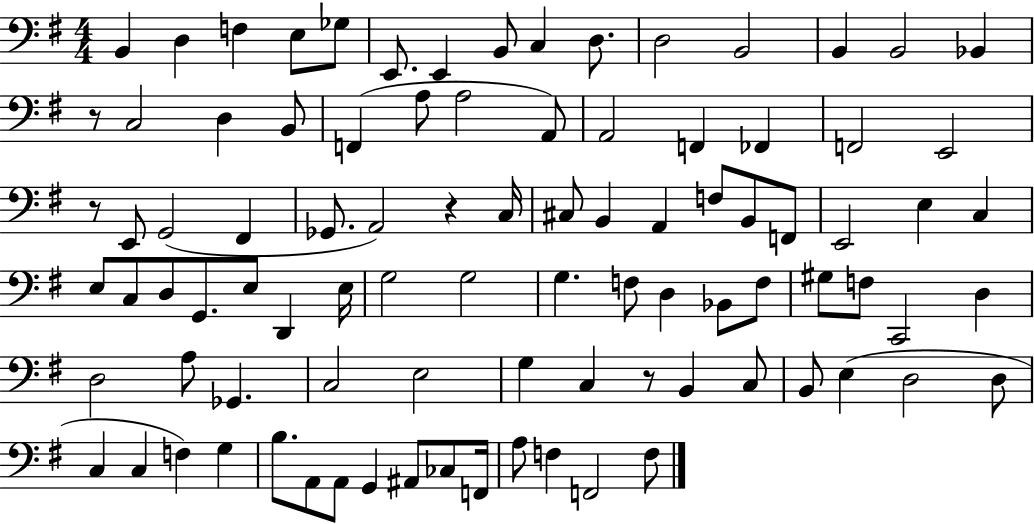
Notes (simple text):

B2/q D3/q F3/q E3/e Gb3/e E2/e. E2/q B2/e C3/q D3/e. D3/h B2/h B2/q B2/h Bb2/q R/e C3/h D3/q B2/e F2/q A3/e A3/h A2/e A2/h F2/q Fb2/q F2/h E2/h R/e E2/e G2/h F#2/q Gb2/e. A2/h R/q C3/s C#3/e B2/q A2/q F3/e B2/e F2/e E2/h E3/q C3/q E3/e C3/e D3/e G2/e. E3/e D2/q E3/s G3/h G3/h G3/q. F3/e D3/q Bb2/e F3/e G#3/e F3/e C2/h D3/q D3/h A3/e Gb2/q. C3/h E3/h G3/q C3/q R/e B2/q C3/e B2/e E3/q D3/h D3/e C3/q C3/q F3/q G3/q B3/e. A2/e A2/e G2/q A#2/e Cb3/e F2/s A3/e F3/q F2/h F3/e